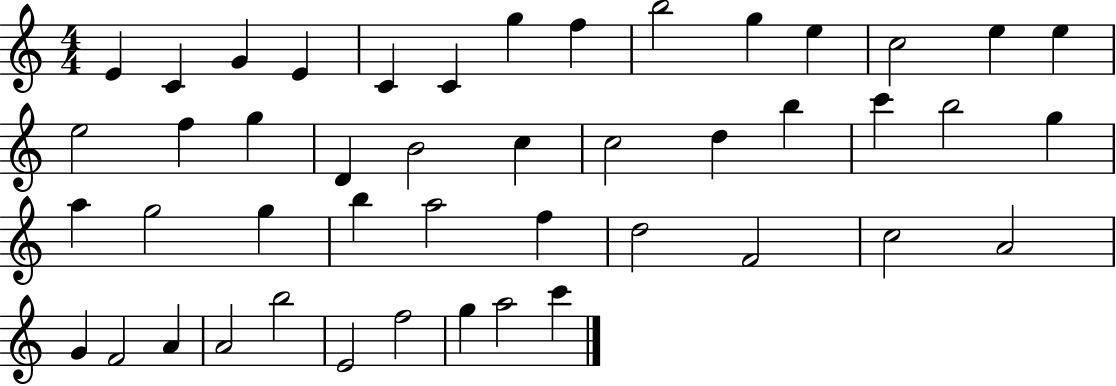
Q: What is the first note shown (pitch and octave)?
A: E4